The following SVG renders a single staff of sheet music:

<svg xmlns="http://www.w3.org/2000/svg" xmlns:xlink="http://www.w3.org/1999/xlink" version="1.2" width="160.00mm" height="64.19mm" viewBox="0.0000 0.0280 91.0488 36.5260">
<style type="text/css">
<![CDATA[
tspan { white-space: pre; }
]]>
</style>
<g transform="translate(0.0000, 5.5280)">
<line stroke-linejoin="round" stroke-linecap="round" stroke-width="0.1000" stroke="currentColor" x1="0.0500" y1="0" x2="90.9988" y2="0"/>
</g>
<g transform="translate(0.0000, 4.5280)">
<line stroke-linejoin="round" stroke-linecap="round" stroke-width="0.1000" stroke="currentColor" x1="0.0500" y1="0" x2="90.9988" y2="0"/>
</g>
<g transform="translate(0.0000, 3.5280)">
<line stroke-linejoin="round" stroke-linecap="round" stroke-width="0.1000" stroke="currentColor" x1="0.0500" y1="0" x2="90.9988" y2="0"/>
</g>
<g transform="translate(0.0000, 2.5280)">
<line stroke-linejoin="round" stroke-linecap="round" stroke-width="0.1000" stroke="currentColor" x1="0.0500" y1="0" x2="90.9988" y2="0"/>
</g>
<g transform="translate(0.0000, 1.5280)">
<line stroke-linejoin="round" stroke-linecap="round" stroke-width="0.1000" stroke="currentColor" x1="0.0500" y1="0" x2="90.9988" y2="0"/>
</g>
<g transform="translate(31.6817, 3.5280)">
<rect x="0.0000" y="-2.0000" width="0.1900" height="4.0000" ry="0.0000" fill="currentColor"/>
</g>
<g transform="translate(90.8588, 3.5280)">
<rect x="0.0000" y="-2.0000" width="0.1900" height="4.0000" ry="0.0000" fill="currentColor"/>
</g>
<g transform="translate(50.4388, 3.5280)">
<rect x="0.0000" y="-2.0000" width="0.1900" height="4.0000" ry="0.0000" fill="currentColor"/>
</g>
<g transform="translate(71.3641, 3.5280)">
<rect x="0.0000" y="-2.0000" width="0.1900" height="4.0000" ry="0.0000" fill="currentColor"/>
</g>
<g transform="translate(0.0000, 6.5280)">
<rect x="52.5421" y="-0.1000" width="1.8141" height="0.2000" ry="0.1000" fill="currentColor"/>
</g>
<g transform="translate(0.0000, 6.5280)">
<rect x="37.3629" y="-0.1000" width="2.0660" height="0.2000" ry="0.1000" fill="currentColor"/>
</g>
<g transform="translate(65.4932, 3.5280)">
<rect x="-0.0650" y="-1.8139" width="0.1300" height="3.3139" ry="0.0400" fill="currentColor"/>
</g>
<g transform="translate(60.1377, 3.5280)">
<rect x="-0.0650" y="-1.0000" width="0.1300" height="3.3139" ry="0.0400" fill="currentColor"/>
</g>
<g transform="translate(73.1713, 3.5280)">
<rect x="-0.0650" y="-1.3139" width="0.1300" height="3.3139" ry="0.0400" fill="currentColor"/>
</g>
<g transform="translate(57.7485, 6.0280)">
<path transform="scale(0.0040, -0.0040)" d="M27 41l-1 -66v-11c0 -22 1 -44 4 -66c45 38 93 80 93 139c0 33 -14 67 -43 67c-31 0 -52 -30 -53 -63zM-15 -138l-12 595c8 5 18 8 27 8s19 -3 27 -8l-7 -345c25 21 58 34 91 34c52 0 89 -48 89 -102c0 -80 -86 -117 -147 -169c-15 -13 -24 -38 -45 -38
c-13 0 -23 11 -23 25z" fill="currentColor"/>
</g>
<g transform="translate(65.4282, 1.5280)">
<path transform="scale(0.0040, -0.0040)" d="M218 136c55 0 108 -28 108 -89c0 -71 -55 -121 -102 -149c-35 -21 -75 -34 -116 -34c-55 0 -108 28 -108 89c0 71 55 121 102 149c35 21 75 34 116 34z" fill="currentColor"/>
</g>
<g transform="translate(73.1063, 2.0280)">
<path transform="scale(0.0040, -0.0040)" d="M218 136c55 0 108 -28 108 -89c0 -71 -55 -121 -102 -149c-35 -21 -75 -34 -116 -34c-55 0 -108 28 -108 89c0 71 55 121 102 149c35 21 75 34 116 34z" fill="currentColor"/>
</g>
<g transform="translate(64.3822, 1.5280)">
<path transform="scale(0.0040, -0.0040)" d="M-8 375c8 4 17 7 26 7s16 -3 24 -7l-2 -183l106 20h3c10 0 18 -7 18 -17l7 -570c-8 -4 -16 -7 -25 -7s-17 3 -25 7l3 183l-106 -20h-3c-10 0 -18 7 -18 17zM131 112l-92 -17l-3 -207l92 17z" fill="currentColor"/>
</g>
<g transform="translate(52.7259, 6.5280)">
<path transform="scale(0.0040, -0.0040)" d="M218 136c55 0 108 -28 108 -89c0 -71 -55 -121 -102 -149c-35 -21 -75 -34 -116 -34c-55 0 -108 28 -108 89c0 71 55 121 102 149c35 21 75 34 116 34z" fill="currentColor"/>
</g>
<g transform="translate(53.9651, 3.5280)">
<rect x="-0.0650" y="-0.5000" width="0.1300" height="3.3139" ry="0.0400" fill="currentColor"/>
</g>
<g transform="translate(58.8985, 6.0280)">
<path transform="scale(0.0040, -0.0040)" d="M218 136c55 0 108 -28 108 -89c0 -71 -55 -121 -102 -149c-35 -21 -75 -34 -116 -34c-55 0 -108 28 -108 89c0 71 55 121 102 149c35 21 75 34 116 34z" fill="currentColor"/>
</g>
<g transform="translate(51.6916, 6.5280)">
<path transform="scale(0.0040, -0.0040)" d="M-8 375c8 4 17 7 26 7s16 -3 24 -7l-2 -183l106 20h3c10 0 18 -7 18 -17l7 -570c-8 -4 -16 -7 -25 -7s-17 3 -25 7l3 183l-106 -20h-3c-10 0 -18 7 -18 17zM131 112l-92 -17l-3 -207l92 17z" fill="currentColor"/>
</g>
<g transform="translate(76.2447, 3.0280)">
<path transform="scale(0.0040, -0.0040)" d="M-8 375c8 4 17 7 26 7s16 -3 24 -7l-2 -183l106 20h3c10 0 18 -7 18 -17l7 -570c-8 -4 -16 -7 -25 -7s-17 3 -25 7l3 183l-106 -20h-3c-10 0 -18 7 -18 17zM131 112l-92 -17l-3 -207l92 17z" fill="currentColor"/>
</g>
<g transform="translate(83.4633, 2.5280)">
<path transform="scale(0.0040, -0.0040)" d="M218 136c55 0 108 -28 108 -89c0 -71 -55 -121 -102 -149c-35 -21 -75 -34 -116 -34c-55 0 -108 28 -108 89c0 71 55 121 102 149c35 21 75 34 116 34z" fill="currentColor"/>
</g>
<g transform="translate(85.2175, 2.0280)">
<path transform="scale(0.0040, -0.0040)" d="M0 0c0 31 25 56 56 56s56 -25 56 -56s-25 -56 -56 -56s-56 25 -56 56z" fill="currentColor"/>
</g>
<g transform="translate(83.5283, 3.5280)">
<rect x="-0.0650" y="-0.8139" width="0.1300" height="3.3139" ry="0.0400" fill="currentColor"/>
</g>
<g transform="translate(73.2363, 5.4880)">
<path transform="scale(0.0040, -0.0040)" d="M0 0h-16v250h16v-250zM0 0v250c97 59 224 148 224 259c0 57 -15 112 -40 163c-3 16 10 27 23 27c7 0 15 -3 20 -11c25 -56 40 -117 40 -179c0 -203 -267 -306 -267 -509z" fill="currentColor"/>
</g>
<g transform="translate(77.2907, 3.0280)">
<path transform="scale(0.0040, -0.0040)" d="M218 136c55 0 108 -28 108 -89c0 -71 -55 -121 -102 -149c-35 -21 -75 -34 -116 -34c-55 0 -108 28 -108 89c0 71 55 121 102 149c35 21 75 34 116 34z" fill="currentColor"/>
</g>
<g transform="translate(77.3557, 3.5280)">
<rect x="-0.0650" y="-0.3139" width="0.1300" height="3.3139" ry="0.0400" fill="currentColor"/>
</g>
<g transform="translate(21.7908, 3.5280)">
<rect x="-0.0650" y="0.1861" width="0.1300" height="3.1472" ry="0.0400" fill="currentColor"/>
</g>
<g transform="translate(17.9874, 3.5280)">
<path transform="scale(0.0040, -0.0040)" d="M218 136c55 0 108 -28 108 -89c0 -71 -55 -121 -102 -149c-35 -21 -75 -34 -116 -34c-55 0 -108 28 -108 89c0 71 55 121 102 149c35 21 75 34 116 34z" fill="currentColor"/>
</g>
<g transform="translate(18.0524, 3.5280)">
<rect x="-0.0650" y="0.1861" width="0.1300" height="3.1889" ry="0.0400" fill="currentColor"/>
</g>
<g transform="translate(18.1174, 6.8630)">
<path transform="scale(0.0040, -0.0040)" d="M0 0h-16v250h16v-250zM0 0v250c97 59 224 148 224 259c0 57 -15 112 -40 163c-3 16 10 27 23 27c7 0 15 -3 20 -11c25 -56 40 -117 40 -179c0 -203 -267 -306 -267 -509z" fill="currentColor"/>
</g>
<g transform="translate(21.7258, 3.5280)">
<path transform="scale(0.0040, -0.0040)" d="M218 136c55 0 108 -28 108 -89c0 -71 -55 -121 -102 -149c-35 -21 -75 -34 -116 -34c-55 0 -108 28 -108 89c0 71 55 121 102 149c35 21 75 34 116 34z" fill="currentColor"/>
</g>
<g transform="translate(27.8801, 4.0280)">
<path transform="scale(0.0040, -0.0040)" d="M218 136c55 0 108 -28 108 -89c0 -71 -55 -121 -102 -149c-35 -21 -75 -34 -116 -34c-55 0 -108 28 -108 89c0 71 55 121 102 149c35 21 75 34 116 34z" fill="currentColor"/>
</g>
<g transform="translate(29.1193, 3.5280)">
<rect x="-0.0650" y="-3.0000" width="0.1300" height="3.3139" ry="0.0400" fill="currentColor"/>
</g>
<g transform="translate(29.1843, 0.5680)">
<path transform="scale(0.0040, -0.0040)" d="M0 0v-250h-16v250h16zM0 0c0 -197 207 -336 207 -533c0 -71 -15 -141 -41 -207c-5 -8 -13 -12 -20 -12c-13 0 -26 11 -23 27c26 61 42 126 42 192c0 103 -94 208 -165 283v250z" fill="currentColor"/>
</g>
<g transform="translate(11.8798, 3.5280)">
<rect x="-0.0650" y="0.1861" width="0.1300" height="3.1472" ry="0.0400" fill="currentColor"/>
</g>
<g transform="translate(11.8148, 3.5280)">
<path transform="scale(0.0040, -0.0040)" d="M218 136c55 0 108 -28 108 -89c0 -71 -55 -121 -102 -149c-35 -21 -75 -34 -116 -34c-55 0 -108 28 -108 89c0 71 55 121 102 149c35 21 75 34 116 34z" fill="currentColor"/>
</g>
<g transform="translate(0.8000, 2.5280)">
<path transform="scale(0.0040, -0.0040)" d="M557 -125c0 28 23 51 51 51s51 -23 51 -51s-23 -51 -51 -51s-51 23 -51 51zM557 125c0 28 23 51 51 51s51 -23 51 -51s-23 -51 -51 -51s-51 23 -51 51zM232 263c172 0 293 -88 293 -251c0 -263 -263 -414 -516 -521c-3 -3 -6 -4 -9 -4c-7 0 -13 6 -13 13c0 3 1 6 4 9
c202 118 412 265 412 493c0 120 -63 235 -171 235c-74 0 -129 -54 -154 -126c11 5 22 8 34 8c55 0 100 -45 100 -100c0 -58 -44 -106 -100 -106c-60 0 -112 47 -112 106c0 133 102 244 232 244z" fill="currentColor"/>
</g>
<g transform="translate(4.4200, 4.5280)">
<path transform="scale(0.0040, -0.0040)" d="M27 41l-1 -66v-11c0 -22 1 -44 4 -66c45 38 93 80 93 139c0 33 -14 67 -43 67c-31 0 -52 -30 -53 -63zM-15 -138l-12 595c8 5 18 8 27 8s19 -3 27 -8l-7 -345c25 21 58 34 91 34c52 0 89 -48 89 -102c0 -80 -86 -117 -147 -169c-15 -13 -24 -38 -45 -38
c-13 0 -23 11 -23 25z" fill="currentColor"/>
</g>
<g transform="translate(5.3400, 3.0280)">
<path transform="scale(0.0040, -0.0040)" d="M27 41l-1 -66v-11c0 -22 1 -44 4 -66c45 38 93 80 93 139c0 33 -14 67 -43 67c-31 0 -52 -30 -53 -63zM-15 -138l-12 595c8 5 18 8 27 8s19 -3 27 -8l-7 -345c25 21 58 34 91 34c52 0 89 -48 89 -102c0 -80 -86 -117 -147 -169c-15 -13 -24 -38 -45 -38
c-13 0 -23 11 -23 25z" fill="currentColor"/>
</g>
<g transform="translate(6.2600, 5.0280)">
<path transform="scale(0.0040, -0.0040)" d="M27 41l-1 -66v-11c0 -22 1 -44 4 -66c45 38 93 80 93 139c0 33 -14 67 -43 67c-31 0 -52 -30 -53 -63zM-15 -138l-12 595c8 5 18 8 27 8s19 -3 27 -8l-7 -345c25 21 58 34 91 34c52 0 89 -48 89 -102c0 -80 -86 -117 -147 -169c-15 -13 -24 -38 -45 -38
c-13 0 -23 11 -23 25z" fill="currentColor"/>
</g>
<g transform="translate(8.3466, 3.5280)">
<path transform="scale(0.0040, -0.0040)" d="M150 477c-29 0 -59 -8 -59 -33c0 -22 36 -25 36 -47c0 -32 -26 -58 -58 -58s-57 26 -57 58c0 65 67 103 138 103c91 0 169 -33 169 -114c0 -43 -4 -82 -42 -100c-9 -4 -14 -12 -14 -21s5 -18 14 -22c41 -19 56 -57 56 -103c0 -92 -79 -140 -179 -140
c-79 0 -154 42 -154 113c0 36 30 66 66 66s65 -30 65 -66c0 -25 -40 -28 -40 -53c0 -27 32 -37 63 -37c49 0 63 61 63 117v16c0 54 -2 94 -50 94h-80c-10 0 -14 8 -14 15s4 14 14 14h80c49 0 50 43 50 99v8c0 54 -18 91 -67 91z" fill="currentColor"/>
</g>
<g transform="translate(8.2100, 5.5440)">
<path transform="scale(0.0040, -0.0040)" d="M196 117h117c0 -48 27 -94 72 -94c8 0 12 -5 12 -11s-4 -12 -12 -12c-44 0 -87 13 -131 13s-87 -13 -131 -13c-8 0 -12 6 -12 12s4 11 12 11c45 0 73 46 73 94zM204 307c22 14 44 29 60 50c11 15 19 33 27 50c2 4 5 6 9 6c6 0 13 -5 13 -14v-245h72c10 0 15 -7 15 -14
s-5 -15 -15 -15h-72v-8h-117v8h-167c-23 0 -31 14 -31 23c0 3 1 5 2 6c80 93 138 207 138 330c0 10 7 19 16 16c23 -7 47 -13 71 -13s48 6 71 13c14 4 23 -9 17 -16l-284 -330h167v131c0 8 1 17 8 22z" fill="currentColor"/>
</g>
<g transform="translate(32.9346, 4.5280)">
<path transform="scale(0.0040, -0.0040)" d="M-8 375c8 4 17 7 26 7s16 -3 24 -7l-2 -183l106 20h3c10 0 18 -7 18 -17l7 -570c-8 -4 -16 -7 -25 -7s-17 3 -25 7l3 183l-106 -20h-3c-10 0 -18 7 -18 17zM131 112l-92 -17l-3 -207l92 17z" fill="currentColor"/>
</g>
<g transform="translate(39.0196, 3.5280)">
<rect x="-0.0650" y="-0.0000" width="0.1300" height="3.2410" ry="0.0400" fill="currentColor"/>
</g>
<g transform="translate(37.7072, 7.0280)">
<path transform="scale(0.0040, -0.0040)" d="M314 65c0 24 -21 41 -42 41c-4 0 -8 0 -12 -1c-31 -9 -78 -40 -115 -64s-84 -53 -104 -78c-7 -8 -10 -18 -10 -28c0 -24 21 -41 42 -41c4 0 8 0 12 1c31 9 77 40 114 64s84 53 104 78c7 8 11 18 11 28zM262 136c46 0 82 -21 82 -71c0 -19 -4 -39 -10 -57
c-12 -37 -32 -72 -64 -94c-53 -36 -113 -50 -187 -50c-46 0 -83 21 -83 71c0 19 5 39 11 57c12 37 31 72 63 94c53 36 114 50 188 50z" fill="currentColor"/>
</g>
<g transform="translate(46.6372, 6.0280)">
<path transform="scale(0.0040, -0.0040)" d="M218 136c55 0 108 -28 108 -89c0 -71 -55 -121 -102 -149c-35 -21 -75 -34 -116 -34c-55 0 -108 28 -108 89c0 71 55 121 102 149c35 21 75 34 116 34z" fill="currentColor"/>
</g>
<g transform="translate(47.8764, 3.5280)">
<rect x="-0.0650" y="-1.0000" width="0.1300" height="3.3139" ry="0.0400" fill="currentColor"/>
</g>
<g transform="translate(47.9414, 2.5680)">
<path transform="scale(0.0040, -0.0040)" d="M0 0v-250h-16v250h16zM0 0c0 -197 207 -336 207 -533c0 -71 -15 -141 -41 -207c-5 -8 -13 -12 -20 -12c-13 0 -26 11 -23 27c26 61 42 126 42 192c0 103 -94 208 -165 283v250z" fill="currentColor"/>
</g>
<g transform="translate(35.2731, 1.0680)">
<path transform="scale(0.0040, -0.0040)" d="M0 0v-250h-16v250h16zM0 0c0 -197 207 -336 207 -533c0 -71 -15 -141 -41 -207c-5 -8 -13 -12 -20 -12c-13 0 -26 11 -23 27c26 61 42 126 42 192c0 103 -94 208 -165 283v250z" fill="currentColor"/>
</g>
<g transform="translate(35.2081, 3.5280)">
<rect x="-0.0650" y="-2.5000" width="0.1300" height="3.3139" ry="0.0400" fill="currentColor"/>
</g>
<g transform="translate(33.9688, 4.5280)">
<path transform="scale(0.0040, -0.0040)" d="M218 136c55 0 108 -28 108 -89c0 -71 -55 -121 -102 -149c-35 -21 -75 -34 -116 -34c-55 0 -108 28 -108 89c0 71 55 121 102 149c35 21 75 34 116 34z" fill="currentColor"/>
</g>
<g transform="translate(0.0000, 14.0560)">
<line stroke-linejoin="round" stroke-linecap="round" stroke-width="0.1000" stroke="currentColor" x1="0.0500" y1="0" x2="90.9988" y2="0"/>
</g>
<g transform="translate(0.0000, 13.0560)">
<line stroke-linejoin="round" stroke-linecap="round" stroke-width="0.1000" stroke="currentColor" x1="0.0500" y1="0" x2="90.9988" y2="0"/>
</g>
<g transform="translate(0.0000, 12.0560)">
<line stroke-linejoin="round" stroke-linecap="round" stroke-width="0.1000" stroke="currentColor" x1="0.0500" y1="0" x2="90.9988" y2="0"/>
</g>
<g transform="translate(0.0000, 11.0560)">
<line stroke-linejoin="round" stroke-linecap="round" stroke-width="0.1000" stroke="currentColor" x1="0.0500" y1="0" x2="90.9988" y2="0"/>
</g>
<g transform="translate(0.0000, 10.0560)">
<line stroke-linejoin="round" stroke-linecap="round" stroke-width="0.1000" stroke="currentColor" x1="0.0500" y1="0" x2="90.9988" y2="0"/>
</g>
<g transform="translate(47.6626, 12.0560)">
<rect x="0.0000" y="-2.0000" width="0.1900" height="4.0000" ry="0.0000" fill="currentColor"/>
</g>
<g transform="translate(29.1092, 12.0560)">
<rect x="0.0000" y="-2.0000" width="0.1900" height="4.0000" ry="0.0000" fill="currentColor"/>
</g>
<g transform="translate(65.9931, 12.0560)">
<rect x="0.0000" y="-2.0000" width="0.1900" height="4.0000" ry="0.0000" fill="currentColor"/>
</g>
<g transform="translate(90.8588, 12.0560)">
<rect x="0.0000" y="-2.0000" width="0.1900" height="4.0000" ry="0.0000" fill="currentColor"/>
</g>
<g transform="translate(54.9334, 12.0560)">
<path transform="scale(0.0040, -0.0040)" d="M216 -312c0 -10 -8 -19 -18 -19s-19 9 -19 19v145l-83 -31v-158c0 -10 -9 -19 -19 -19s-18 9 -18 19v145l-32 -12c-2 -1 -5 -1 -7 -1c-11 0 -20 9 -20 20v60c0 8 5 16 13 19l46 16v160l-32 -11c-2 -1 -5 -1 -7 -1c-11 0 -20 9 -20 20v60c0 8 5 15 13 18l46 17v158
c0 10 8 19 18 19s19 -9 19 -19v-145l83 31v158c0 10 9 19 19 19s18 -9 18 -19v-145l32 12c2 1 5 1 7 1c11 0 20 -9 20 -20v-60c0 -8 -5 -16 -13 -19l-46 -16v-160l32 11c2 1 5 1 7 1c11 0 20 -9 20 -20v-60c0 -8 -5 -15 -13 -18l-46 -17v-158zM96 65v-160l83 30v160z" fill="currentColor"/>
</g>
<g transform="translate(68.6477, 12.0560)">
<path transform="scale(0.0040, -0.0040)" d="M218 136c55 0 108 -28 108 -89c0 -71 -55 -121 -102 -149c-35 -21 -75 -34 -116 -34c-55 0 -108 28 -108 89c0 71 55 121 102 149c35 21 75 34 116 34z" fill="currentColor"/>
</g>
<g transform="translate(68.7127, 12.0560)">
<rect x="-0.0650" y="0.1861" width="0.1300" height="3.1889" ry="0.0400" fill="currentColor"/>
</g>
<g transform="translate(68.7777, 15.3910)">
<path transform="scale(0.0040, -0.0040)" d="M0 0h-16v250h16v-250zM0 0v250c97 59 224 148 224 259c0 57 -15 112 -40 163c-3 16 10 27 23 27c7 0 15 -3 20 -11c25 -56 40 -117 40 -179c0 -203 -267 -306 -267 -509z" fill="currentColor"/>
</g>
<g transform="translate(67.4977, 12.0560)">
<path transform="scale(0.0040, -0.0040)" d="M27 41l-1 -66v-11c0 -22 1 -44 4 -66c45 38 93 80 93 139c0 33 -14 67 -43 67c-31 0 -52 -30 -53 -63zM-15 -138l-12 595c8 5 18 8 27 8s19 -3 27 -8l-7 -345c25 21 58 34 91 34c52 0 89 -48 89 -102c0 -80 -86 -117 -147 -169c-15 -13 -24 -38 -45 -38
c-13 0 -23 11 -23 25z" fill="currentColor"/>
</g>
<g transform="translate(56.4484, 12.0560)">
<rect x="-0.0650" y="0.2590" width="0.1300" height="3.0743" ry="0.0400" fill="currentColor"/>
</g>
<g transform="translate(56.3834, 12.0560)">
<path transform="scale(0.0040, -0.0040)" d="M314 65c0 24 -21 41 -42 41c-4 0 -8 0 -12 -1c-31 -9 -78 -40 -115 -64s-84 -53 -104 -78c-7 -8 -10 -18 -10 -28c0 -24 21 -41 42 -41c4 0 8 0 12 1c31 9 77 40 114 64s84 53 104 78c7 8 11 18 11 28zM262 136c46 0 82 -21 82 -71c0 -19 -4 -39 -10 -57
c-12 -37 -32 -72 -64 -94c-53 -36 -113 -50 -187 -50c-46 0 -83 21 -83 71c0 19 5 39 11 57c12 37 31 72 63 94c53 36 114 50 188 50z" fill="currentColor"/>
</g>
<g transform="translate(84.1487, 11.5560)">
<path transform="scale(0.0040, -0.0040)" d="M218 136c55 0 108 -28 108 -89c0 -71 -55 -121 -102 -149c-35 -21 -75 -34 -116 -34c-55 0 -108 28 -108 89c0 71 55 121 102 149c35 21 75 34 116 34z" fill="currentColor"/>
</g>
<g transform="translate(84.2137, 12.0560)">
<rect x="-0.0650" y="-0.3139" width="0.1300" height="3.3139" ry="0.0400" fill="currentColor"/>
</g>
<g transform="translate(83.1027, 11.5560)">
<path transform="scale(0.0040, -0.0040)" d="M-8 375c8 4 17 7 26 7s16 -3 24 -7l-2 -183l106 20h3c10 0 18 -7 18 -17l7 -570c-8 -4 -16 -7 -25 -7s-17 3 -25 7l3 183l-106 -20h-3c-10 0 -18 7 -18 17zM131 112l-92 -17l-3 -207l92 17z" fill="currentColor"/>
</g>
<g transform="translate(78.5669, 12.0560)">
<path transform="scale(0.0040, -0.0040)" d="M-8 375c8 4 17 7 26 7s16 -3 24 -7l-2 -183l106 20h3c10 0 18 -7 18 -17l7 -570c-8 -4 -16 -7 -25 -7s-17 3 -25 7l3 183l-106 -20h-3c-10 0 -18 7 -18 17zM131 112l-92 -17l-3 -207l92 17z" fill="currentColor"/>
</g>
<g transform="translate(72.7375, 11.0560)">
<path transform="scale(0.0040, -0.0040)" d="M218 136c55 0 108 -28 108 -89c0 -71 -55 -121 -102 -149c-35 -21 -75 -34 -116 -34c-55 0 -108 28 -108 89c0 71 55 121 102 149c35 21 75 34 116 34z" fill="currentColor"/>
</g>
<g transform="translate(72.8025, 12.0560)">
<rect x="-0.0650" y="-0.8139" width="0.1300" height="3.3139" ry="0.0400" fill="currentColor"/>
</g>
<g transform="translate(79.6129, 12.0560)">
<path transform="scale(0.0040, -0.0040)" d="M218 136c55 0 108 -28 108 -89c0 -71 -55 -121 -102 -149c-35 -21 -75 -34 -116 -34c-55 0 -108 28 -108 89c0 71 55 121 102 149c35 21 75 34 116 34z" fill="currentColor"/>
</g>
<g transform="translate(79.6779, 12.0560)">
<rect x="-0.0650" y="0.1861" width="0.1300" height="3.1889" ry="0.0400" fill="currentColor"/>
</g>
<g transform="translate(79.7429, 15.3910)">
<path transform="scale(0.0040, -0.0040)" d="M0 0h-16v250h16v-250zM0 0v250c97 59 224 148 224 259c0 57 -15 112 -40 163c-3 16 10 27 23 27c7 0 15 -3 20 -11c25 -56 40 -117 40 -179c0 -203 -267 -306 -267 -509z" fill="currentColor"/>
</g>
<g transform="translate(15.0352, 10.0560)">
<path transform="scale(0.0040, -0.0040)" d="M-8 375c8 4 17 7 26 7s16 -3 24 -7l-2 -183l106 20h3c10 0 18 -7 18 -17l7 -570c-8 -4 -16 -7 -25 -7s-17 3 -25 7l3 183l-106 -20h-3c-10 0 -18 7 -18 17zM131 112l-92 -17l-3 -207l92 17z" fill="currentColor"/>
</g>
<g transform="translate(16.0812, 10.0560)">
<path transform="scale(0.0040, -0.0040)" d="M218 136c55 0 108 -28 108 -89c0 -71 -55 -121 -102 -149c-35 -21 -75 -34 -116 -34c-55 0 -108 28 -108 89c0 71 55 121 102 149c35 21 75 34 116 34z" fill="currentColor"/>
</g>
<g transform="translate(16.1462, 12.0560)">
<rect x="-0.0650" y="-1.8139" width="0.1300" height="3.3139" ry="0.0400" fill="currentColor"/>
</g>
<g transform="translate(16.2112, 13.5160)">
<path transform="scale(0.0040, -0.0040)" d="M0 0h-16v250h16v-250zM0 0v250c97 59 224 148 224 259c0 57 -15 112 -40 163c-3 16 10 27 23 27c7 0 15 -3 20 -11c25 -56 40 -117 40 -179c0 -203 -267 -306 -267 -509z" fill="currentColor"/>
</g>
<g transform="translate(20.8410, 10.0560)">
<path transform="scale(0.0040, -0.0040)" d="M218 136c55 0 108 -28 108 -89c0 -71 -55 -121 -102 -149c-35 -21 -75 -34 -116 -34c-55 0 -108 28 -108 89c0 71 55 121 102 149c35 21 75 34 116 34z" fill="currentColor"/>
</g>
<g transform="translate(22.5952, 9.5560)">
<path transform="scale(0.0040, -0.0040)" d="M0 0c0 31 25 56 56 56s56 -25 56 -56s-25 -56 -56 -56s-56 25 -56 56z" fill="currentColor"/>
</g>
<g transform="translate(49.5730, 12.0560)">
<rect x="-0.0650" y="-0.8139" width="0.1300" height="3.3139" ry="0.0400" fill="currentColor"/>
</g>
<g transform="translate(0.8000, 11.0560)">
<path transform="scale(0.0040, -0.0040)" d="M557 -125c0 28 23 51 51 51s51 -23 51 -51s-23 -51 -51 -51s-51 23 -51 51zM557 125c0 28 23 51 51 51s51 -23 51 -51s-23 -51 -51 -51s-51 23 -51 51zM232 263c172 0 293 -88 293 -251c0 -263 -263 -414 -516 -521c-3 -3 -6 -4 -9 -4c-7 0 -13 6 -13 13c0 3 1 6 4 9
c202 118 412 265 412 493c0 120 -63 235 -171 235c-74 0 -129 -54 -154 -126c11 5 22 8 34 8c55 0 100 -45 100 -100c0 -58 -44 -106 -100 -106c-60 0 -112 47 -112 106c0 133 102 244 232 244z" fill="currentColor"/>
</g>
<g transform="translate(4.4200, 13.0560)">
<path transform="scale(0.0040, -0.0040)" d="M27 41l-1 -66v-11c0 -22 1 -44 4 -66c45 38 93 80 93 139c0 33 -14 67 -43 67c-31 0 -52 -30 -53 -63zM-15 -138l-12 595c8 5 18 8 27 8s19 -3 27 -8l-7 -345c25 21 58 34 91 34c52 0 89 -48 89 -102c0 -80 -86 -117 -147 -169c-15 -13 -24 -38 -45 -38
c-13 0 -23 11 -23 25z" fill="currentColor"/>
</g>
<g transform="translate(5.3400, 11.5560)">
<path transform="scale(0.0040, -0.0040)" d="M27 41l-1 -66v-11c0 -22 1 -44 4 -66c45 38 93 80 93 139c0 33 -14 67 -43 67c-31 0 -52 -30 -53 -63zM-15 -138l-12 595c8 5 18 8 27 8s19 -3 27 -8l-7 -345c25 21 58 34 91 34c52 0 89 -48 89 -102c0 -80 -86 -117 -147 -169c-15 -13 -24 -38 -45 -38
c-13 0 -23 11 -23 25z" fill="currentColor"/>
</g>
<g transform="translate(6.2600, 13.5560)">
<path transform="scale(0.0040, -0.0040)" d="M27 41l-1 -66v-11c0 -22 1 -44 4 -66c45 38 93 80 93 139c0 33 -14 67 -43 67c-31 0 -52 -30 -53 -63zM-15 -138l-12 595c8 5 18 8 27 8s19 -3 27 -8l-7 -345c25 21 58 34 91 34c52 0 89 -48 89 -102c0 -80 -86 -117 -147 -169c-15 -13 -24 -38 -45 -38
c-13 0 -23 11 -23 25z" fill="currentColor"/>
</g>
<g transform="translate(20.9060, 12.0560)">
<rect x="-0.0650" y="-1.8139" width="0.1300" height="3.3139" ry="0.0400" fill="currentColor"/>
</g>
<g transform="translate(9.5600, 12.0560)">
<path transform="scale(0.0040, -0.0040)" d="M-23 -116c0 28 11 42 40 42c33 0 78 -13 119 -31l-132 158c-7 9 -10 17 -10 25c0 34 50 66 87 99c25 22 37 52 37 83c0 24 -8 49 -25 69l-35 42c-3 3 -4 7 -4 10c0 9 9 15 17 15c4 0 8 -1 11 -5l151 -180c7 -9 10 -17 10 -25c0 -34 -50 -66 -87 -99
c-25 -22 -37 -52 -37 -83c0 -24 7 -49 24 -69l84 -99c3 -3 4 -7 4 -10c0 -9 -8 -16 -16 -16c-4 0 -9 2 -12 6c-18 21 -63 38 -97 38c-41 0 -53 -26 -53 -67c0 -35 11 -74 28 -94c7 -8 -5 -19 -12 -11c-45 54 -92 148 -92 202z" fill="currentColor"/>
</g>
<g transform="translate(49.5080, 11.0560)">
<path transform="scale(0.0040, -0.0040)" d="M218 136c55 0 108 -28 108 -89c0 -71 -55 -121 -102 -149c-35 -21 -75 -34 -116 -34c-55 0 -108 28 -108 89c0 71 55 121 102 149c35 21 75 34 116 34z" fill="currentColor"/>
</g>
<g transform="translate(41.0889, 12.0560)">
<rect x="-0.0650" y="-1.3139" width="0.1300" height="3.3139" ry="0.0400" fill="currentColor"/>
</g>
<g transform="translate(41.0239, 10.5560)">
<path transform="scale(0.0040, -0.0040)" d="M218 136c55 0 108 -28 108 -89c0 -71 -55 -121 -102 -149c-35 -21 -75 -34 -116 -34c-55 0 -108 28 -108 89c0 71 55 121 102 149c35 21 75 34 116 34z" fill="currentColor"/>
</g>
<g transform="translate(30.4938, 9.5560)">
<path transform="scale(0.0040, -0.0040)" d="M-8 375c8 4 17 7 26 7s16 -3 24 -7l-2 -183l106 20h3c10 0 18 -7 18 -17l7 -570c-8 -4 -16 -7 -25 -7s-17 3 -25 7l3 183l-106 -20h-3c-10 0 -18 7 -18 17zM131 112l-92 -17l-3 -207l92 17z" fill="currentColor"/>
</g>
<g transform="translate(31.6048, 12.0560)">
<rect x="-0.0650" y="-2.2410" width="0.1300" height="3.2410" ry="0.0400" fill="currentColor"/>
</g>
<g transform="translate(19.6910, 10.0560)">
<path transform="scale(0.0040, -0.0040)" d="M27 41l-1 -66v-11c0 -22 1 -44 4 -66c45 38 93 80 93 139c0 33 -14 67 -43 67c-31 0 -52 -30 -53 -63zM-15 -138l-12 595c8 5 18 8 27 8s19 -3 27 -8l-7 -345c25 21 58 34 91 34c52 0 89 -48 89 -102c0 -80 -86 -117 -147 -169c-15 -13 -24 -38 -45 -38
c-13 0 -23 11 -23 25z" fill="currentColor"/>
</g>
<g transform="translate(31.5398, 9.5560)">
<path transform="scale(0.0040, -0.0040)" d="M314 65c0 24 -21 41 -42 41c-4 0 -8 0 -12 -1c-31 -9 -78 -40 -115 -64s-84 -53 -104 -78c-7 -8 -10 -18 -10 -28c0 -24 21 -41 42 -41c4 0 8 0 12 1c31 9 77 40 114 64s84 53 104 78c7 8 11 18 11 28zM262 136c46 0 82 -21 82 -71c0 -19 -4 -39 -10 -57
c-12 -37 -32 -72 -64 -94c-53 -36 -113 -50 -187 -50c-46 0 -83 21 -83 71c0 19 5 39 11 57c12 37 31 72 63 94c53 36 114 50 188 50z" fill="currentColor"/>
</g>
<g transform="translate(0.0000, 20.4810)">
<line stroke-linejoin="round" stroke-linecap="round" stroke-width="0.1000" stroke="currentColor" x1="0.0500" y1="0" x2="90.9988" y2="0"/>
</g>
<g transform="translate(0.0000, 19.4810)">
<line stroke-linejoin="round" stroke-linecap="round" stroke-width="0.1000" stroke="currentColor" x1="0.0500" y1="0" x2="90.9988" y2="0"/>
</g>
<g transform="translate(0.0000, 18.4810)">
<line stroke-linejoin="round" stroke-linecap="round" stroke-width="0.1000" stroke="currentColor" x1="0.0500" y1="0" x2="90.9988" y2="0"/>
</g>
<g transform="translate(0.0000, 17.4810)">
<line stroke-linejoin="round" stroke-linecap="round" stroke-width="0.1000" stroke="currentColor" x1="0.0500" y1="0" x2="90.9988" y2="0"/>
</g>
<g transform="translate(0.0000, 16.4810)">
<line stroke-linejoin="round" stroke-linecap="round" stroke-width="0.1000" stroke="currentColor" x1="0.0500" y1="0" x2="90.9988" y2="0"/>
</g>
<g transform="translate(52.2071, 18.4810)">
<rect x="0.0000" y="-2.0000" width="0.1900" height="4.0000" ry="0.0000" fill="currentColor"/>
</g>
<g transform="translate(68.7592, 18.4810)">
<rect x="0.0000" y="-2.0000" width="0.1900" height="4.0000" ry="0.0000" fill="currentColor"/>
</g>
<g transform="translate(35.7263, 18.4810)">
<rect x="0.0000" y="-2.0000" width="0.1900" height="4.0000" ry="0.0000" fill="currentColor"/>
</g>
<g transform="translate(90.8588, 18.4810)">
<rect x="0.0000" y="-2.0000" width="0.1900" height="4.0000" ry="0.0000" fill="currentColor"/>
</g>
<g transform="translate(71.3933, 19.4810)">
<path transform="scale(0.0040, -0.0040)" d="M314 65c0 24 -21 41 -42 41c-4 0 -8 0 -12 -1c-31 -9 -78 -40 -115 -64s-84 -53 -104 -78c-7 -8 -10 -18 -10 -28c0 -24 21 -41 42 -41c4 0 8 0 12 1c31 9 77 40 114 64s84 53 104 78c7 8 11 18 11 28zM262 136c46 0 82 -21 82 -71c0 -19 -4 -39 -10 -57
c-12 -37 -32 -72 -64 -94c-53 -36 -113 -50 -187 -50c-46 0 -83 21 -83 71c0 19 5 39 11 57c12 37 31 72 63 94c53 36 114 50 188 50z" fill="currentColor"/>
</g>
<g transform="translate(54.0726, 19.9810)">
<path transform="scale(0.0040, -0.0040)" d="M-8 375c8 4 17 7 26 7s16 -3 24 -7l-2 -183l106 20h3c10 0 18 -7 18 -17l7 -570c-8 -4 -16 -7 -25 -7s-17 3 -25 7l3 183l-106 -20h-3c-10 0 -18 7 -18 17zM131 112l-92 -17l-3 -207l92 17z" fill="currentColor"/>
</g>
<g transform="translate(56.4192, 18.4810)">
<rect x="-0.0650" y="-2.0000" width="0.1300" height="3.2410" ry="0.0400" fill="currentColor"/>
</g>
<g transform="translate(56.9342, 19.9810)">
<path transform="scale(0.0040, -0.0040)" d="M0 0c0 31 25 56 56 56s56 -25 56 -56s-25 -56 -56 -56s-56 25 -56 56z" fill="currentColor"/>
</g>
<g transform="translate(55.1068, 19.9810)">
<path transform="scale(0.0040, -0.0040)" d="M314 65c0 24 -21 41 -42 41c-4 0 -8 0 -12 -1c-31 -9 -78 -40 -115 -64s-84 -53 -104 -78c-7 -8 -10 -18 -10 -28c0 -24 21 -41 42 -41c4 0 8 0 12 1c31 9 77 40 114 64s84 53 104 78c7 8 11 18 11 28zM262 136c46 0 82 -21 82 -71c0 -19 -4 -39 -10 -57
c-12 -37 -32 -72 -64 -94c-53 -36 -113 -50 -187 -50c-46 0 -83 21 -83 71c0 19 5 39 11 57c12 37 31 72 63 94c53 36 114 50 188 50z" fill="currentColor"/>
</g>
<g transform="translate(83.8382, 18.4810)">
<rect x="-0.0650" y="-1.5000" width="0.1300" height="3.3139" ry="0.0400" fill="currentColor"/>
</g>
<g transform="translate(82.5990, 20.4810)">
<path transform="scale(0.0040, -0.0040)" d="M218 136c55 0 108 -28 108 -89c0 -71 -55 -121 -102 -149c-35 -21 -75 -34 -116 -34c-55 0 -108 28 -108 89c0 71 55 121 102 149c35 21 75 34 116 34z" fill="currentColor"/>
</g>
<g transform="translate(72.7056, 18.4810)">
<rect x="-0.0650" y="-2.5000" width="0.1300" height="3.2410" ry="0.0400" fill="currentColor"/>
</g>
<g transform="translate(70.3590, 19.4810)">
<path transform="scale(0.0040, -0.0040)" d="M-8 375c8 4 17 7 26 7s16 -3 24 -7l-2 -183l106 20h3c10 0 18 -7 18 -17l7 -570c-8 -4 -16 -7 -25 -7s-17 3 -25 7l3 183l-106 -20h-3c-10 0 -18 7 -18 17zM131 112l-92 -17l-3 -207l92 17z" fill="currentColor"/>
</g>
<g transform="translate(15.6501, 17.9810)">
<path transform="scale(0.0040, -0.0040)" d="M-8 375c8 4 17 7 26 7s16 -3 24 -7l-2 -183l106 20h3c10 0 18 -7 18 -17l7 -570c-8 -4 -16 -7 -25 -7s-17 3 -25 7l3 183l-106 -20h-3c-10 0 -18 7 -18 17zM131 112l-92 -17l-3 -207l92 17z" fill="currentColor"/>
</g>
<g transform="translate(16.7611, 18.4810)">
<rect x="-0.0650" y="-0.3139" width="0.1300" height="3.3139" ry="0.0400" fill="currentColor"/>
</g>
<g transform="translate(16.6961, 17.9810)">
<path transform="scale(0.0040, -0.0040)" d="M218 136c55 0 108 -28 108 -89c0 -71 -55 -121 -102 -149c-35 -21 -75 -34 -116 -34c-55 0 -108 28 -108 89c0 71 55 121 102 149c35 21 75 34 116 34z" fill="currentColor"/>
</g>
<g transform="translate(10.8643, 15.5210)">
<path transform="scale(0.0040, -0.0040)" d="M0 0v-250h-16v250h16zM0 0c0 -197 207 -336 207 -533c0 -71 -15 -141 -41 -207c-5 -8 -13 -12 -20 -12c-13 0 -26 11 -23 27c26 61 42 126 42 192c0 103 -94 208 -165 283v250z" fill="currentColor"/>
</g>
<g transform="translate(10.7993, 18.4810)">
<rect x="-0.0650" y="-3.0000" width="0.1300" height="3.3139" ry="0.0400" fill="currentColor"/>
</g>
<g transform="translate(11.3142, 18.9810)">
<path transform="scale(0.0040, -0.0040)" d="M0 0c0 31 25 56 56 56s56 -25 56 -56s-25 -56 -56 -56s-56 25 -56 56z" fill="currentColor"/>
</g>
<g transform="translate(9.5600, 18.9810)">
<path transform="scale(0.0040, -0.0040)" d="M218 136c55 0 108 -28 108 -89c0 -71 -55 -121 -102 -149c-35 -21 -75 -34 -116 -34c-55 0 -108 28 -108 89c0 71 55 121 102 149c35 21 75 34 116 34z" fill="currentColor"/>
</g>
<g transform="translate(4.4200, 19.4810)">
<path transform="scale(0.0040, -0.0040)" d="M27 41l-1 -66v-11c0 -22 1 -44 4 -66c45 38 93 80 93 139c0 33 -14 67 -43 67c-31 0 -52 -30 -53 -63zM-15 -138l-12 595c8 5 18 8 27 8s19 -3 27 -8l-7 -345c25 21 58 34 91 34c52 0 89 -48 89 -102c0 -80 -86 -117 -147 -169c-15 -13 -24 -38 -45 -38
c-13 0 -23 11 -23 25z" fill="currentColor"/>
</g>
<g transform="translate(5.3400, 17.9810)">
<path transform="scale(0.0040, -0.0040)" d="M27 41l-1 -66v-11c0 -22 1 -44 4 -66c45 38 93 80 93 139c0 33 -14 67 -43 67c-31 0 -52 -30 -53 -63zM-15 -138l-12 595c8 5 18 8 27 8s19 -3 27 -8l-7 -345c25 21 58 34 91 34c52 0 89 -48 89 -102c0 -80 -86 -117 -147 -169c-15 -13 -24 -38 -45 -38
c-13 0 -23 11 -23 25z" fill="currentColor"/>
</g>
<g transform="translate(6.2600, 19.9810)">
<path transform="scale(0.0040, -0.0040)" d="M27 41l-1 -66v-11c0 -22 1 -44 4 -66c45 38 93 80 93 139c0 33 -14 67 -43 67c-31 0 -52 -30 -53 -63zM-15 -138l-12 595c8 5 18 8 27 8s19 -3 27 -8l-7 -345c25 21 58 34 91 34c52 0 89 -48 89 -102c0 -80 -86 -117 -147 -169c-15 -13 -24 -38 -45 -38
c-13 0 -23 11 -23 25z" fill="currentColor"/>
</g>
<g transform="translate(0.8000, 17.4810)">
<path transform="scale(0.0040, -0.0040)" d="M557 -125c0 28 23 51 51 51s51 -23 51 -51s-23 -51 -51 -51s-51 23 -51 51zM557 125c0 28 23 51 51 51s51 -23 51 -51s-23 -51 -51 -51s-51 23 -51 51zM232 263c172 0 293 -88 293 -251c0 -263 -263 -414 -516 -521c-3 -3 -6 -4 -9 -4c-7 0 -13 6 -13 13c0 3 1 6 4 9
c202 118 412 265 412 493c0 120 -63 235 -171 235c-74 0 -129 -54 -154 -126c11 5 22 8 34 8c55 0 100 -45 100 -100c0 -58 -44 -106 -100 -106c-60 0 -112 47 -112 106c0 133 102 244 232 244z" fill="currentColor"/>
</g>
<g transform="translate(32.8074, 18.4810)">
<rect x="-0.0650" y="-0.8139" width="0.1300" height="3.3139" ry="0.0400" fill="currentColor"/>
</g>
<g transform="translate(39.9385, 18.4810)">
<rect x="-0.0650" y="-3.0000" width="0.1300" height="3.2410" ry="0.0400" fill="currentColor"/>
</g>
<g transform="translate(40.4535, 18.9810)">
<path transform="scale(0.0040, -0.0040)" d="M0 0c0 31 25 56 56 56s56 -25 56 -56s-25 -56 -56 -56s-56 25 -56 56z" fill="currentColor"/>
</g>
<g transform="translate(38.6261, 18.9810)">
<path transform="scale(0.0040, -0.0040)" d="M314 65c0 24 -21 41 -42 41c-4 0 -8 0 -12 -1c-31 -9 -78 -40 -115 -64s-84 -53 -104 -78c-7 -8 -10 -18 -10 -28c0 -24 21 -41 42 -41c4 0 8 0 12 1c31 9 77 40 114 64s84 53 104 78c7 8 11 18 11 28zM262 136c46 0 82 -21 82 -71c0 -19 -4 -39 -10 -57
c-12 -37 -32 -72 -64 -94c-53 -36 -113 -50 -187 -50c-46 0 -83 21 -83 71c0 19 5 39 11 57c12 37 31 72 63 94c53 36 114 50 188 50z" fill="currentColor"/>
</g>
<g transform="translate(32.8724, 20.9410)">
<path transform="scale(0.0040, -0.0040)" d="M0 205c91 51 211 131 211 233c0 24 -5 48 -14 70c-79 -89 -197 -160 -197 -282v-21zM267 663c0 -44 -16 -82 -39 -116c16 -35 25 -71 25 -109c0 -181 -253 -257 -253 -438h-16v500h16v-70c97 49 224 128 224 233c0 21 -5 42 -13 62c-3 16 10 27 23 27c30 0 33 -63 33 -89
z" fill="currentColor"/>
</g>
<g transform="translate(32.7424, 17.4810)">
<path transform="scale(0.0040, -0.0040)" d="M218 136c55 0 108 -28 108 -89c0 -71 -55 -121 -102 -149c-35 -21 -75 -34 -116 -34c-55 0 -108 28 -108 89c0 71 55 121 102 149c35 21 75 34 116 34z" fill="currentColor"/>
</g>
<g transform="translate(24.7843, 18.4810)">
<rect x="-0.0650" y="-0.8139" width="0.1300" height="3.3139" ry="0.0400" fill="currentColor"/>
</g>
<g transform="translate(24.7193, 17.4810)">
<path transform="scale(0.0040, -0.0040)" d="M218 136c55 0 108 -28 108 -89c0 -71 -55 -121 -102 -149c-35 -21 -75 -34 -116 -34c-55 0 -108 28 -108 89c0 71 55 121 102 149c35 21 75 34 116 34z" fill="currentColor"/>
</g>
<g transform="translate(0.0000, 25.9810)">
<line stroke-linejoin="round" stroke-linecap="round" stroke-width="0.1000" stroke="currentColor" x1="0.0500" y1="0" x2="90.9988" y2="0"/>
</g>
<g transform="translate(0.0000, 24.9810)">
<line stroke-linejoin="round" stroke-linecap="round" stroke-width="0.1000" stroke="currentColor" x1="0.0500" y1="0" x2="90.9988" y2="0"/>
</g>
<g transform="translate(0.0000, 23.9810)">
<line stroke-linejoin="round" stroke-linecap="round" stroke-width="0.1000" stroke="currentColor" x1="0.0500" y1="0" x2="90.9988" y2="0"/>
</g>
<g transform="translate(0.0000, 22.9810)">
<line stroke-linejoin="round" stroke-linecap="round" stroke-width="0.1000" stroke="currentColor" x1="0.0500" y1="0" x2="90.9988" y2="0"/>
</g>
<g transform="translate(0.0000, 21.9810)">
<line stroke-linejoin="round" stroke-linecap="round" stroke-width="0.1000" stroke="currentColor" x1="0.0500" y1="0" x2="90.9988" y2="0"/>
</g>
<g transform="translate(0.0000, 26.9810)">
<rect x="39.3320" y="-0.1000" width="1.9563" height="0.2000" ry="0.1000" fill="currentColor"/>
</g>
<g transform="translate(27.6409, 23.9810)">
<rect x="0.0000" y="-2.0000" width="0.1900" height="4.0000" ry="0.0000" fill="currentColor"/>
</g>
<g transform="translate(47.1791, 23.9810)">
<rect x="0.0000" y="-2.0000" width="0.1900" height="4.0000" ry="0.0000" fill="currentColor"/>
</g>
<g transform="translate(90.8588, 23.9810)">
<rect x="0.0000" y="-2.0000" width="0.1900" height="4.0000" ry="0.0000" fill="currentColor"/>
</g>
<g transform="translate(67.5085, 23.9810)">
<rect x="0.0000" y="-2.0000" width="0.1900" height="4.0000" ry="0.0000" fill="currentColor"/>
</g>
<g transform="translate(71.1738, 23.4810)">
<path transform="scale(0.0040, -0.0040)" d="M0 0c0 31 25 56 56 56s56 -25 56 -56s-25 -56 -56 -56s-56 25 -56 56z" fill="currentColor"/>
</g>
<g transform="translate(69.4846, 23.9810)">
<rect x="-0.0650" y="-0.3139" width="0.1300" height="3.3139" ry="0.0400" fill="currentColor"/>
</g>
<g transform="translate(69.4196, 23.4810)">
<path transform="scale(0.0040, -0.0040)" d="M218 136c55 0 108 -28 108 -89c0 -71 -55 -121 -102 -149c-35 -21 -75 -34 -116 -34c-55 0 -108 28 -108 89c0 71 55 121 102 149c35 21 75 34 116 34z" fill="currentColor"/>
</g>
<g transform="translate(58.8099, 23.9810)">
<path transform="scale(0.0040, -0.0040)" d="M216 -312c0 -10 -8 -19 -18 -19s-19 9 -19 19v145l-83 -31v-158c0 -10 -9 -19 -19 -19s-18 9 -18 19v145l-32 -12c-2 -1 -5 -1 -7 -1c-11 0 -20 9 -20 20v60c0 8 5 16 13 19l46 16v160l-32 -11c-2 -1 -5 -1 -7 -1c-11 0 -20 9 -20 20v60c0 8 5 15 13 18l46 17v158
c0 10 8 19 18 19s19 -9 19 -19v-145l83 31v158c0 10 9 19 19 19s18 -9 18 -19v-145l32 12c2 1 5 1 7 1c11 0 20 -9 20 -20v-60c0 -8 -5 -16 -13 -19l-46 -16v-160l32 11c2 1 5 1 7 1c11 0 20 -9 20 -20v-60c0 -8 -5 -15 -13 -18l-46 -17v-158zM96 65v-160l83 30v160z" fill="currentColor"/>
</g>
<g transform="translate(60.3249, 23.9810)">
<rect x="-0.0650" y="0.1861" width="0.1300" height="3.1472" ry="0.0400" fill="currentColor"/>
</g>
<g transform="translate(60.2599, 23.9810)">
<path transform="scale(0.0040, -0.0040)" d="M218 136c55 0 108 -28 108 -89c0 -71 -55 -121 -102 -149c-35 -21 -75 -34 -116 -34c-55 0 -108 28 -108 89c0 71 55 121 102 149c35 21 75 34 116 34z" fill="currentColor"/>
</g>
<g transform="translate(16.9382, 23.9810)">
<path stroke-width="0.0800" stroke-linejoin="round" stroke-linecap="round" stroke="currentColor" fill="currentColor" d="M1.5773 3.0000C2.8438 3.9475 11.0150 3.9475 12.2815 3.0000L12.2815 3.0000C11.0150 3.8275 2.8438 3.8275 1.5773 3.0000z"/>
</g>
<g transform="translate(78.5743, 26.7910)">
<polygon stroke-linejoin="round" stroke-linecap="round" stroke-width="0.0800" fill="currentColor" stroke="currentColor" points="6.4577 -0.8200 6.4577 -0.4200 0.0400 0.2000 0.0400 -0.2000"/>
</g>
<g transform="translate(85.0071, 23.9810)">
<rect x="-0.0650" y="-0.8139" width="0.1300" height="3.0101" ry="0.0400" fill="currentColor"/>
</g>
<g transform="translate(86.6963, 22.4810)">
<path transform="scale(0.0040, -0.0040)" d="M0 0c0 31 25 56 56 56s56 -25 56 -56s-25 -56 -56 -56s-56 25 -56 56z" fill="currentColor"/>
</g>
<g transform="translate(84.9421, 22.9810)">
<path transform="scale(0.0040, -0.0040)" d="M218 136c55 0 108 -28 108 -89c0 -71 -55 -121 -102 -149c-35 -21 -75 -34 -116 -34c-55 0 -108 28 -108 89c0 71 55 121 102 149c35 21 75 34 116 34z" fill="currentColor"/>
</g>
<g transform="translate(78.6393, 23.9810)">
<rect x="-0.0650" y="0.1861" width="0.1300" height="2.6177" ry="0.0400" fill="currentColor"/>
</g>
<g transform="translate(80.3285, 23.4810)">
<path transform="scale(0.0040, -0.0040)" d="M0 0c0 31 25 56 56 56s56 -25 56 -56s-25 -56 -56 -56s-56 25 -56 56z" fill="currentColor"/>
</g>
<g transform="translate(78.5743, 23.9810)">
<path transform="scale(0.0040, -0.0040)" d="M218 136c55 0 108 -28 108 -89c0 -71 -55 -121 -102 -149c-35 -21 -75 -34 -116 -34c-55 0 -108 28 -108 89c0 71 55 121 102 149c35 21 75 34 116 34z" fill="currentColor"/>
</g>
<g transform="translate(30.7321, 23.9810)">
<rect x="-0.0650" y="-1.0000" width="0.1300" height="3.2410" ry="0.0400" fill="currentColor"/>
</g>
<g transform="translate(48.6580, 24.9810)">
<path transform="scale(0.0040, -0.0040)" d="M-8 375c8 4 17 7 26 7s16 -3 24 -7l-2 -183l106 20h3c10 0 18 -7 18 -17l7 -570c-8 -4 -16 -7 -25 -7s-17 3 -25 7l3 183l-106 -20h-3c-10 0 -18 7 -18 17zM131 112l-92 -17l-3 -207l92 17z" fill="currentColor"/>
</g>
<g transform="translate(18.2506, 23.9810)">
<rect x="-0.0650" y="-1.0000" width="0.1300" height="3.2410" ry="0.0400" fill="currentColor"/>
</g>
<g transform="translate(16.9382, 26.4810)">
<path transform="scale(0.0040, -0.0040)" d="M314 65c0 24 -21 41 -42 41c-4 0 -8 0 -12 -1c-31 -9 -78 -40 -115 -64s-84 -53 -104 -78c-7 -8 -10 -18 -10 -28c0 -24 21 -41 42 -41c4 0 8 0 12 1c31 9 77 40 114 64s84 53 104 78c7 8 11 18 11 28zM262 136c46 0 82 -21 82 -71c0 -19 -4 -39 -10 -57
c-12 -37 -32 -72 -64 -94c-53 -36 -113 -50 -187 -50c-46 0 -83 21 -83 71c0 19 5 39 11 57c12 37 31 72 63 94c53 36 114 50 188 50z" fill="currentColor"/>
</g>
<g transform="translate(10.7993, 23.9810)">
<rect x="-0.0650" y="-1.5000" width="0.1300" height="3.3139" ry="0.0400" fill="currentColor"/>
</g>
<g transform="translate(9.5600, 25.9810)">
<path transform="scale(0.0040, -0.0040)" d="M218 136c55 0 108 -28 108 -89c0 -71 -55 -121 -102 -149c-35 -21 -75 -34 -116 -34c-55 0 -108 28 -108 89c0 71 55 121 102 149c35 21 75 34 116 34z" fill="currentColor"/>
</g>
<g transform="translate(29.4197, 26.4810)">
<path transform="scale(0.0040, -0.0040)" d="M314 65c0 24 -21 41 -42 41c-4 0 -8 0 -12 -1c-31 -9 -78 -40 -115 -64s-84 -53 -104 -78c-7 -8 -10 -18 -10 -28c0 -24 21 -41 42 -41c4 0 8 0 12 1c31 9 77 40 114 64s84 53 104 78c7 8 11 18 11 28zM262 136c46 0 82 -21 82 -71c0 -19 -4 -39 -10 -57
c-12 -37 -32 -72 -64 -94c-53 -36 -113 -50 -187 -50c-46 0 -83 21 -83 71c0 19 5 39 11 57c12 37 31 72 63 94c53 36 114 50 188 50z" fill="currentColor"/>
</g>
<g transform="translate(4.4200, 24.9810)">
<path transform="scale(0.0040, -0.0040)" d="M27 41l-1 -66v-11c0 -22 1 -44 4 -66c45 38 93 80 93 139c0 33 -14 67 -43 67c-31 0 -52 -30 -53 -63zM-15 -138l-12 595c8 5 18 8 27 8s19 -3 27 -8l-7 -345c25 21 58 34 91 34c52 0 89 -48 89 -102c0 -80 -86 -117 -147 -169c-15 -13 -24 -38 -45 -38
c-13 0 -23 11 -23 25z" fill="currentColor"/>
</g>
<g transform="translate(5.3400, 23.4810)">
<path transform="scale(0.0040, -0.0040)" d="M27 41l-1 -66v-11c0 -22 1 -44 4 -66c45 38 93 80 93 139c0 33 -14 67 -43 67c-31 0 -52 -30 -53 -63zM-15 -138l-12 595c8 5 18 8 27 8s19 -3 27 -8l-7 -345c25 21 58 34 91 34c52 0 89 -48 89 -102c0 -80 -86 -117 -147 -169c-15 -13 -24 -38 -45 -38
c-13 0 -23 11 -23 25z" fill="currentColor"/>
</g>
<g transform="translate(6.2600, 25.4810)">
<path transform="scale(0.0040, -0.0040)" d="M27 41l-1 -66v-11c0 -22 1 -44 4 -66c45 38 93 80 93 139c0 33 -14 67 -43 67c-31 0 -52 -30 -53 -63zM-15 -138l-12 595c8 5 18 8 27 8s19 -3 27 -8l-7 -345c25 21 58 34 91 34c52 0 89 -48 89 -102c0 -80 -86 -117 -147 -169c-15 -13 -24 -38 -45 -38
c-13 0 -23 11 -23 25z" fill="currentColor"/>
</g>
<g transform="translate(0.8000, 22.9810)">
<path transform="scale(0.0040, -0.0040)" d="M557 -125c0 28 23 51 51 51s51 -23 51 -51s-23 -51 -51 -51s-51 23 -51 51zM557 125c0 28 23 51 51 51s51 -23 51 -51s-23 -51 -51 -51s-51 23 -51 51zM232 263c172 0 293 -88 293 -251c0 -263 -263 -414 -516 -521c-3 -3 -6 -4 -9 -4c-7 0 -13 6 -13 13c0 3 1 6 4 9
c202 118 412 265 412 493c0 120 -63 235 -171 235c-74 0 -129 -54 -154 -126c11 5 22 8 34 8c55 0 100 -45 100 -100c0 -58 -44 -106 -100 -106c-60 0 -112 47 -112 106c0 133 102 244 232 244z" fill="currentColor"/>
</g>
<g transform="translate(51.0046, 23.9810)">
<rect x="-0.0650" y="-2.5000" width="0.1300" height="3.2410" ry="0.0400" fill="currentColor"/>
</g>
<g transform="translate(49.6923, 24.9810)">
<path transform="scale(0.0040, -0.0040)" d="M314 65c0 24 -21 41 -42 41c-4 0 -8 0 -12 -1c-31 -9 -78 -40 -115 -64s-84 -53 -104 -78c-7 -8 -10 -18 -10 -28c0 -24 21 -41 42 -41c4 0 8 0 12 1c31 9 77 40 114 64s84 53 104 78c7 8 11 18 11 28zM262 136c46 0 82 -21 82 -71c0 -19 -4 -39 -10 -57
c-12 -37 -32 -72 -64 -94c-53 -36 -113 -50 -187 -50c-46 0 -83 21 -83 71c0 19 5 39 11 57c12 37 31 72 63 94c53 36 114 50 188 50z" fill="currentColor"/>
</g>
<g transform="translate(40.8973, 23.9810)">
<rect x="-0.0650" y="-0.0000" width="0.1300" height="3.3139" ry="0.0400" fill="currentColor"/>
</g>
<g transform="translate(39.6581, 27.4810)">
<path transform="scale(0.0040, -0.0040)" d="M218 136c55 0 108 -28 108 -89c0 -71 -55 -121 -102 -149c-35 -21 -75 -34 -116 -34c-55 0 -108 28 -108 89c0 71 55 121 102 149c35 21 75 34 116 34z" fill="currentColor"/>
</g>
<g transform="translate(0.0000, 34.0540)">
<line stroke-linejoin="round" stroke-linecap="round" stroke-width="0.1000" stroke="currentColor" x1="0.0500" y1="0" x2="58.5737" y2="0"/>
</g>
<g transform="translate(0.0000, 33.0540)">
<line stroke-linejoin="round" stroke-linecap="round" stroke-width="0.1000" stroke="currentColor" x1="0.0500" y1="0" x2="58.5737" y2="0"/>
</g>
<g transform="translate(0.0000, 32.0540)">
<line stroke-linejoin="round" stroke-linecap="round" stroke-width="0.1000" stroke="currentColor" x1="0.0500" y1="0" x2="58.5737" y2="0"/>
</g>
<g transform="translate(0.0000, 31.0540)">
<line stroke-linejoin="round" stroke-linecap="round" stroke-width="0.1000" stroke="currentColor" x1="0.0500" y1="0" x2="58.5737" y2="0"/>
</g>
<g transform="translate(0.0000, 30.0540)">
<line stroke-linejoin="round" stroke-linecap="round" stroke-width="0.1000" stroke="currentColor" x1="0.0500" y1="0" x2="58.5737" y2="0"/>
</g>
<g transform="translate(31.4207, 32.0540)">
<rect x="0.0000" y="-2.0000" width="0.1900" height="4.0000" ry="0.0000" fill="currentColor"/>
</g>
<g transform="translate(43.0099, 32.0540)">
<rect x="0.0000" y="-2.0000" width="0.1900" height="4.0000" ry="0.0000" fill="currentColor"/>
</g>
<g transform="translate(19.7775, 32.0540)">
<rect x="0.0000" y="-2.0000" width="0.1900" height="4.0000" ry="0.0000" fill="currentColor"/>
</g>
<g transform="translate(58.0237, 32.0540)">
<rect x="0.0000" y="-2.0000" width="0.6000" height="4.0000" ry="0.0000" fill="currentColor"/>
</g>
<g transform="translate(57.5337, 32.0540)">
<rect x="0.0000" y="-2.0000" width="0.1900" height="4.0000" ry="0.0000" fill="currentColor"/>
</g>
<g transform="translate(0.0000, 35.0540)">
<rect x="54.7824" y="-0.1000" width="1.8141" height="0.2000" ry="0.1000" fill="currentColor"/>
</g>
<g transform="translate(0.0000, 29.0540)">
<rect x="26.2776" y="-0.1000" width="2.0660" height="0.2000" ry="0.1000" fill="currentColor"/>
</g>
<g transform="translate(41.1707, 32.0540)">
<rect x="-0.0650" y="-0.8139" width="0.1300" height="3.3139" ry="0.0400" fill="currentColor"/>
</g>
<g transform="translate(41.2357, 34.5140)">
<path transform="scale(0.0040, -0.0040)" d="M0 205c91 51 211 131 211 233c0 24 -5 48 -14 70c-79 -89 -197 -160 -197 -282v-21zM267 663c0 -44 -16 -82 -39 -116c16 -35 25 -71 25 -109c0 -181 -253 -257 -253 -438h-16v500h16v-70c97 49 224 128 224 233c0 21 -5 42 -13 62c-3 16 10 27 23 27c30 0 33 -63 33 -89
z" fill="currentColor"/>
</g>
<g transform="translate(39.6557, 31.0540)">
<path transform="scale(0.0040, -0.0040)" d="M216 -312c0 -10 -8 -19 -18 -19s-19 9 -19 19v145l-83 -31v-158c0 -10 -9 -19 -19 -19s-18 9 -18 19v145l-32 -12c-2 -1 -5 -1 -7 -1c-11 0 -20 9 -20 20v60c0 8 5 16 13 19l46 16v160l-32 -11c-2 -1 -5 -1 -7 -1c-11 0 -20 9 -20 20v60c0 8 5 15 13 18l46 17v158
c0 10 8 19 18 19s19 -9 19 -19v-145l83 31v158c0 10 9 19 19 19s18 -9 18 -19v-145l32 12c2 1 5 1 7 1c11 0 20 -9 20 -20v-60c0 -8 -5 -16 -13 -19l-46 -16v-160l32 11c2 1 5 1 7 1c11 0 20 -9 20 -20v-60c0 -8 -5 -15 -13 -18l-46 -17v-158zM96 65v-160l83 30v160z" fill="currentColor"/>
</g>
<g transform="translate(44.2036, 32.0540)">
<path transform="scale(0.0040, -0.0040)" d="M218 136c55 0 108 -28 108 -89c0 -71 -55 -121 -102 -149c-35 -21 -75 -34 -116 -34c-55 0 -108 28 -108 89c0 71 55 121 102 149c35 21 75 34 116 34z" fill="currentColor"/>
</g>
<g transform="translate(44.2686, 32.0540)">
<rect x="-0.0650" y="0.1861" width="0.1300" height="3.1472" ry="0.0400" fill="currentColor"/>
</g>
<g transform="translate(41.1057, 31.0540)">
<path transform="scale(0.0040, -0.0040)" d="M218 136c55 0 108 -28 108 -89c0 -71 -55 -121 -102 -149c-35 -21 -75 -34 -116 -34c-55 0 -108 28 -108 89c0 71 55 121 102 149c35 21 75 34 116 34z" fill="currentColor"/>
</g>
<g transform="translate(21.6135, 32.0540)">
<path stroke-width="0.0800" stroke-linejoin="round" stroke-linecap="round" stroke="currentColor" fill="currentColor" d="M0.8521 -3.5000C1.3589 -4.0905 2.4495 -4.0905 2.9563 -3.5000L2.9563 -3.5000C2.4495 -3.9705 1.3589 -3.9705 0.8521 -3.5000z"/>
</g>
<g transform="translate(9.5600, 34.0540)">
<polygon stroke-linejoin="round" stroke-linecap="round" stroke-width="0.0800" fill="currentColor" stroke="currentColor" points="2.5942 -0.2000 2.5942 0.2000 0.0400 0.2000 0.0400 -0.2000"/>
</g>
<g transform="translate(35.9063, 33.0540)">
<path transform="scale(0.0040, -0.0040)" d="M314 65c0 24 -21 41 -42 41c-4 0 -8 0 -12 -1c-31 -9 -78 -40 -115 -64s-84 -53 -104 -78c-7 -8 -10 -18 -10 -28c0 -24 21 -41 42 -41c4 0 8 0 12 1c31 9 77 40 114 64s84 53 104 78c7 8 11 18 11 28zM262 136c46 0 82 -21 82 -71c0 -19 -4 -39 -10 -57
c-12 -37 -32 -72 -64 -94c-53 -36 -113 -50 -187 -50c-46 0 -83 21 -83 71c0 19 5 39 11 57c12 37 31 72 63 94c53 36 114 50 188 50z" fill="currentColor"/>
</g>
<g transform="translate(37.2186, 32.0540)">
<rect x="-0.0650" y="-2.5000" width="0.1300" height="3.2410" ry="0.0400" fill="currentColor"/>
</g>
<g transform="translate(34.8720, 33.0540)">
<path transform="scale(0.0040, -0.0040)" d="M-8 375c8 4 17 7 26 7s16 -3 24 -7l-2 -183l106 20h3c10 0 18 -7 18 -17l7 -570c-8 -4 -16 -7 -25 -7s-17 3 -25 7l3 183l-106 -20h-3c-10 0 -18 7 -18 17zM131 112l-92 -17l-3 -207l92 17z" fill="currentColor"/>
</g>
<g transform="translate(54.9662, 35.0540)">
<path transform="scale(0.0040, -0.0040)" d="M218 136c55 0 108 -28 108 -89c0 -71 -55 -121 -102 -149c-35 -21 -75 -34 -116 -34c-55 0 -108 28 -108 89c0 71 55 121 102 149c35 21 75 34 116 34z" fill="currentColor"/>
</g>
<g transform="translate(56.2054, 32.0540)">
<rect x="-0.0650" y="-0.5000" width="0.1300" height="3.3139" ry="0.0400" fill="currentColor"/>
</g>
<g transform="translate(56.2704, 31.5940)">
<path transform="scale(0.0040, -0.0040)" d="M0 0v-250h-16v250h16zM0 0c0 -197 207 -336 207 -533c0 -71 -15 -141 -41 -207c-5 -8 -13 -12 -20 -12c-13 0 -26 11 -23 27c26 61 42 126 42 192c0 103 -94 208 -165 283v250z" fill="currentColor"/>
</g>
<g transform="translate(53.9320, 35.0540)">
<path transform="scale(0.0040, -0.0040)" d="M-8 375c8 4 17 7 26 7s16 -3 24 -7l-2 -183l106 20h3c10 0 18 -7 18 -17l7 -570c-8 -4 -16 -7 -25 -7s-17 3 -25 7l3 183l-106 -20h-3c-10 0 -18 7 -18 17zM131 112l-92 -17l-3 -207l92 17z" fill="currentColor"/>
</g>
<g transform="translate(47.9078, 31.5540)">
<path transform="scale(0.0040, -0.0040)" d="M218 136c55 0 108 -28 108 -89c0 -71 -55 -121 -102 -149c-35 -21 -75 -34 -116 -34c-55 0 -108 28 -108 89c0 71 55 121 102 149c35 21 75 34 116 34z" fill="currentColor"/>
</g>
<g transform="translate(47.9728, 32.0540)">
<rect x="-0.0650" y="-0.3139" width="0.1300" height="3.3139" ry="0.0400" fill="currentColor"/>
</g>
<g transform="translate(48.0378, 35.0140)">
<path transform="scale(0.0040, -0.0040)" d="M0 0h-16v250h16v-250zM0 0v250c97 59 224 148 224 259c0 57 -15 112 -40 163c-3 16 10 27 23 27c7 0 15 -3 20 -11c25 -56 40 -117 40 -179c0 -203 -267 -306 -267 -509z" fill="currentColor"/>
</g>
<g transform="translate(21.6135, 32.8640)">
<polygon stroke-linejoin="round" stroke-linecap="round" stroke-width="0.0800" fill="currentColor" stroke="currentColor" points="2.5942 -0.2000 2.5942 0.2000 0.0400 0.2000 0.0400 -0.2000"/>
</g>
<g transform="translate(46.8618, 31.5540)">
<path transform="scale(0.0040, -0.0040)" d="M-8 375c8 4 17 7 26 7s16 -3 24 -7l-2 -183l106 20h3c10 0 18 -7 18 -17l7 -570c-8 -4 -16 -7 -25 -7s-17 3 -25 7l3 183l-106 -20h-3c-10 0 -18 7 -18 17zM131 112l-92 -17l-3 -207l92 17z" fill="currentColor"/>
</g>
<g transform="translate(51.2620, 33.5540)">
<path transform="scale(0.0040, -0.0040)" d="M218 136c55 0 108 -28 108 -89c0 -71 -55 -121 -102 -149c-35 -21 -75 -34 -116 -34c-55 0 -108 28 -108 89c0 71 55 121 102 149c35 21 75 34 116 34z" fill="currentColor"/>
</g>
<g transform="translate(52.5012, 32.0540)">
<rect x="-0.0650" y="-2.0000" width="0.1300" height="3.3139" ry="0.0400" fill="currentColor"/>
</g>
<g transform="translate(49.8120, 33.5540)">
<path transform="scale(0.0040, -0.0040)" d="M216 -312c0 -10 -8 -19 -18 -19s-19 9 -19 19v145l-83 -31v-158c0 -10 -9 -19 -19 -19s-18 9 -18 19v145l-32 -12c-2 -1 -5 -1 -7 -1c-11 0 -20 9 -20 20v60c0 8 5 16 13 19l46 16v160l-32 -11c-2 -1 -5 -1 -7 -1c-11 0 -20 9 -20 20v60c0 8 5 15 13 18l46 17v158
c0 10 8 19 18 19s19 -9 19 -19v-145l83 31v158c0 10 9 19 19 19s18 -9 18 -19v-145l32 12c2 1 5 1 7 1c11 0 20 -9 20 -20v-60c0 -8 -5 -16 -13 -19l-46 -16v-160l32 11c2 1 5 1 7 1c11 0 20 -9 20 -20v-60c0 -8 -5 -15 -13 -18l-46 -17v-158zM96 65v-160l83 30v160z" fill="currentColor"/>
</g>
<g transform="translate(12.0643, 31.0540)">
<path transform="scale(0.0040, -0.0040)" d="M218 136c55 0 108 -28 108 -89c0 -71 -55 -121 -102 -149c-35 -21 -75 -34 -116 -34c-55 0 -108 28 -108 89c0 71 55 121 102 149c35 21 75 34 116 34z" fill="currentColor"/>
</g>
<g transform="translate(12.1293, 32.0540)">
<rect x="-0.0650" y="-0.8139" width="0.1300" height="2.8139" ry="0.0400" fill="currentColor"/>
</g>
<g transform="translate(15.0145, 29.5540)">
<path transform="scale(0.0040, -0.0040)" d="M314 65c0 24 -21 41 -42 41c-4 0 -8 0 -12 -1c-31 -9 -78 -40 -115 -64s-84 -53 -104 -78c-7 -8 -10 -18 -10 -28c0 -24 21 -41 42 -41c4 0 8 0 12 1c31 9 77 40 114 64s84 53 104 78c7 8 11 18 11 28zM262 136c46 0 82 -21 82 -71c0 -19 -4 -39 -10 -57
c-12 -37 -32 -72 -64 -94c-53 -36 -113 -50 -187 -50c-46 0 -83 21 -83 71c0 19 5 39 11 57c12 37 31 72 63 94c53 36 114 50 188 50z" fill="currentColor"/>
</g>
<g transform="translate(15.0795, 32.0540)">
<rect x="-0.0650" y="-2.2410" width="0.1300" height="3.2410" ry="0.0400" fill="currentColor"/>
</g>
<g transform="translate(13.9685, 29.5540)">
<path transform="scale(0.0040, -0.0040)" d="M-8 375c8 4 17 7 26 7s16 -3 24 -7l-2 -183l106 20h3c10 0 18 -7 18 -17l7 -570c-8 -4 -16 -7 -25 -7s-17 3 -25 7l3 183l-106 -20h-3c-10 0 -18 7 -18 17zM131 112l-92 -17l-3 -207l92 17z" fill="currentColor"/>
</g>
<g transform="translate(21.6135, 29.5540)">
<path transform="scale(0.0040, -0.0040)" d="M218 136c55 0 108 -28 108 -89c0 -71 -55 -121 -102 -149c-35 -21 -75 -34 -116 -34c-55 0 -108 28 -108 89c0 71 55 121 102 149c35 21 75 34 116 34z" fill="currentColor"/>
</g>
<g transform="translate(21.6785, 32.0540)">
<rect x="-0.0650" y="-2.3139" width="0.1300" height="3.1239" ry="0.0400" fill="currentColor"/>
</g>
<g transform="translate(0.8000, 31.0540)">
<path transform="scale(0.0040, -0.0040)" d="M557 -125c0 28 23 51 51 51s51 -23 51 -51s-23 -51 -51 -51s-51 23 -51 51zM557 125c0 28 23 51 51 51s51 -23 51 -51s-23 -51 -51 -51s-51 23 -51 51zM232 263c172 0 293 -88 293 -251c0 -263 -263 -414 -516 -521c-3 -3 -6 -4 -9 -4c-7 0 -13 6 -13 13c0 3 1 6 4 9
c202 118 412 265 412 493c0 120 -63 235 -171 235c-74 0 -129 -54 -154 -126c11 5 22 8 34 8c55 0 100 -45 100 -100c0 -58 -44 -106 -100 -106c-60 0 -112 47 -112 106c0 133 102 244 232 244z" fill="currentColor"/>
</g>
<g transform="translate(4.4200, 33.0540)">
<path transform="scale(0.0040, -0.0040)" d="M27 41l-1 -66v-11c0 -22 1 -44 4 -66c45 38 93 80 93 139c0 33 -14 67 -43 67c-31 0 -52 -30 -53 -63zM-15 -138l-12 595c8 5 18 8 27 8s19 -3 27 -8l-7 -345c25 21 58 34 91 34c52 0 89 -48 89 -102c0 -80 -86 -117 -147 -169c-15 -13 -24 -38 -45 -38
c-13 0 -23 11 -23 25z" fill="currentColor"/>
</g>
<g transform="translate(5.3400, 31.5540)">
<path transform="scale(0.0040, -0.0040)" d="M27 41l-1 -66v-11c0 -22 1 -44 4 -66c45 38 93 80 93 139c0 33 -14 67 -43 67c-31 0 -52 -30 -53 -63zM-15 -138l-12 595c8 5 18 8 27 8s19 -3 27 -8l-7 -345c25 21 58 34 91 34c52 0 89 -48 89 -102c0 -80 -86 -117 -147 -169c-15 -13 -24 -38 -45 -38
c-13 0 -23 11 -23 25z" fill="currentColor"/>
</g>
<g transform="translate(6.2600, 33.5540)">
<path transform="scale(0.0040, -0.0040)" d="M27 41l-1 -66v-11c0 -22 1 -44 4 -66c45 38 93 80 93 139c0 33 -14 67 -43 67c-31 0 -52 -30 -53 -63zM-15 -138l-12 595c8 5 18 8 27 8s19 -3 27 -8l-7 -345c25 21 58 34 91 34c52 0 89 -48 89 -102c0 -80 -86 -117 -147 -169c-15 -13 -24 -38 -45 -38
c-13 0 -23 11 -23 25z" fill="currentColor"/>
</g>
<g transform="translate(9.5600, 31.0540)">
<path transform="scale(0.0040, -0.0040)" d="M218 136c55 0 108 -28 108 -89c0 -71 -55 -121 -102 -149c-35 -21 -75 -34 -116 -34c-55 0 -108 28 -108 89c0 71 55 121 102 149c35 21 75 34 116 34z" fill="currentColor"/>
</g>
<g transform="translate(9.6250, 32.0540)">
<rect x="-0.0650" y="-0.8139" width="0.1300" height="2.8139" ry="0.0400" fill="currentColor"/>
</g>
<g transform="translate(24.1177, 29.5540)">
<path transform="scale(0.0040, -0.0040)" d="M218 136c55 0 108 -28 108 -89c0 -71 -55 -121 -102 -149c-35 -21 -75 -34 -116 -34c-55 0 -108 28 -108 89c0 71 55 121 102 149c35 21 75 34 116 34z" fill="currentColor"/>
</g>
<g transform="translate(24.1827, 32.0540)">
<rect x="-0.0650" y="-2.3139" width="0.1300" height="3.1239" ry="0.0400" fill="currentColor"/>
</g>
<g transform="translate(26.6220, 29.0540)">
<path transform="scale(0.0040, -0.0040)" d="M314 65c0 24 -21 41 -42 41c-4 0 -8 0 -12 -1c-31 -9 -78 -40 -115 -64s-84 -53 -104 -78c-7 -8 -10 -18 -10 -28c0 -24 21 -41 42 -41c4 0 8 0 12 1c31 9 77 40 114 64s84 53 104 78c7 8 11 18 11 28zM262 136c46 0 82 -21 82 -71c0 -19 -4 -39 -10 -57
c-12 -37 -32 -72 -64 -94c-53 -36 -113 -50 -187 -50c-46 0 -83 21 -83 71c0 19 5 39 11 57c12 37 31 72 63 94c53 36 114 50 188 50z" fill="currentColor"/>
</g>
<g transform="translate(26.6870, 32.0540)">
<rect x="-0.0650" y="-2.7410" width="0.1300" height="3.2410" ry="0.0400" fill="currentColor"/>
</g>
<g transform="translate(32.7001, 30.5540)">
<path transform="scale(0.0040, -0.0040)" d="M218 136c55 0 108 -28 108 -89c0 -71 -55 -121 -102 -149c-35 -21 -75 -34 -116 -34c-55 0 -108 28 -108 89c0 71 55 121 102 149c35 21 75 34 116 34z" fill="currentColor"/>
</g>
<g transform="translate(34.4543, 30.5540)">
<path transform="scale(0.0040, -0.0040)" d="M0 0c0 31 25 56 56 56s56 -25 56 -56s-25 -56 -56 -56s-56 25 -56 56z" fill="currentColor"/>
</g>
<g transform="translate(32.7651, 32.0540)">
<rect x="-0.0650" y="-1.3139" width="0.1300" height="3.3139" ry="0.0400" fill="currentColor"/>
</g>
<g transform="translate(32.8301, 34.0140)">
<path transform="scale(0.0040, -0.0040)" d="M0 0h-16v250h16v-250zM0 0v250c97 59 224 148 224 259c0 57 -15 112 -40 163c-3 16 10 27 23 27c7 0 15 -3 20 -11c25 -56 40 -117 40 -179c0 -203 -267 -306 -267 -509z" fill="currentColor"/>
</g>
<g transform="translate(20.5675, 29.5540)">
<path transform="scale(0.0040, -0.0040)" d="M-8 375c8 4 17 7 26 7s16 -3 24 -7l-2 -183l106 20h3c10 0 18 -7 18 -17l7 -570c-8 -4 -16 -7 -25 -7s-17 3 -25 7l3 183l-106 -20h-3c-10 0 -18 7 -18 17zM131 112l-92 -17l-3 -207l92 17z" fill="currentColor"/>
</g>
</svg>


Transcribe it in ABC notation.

X:1
T:
M:3/4
L:1/8
K:Eb clef=bass
D,2 D, D,2 C, | =B,, D,,4 F,, | =E,,2 _F,,2 =A,2 | G, =E,2 F,3 |
z2 =A, _A,3 | =B,4 G,2 | F,2 ^D,4 | _D, F,2 =D, =E,2 |
C,3/2 =E,2 F,2 F,/2 | C,6 | =A,,6 | =B,,4 G,,2 |
G,,2 F,,4- | F,,4 D,,2 | =B,,4 ^D,2 | E,3 D,3/2 F,3/2 |
F, F, =B,4 | =B,- =B, C4 | G,3/2 =B,,4 ^F,/2 | D,2 =E, ^A,,2 =E,, |]